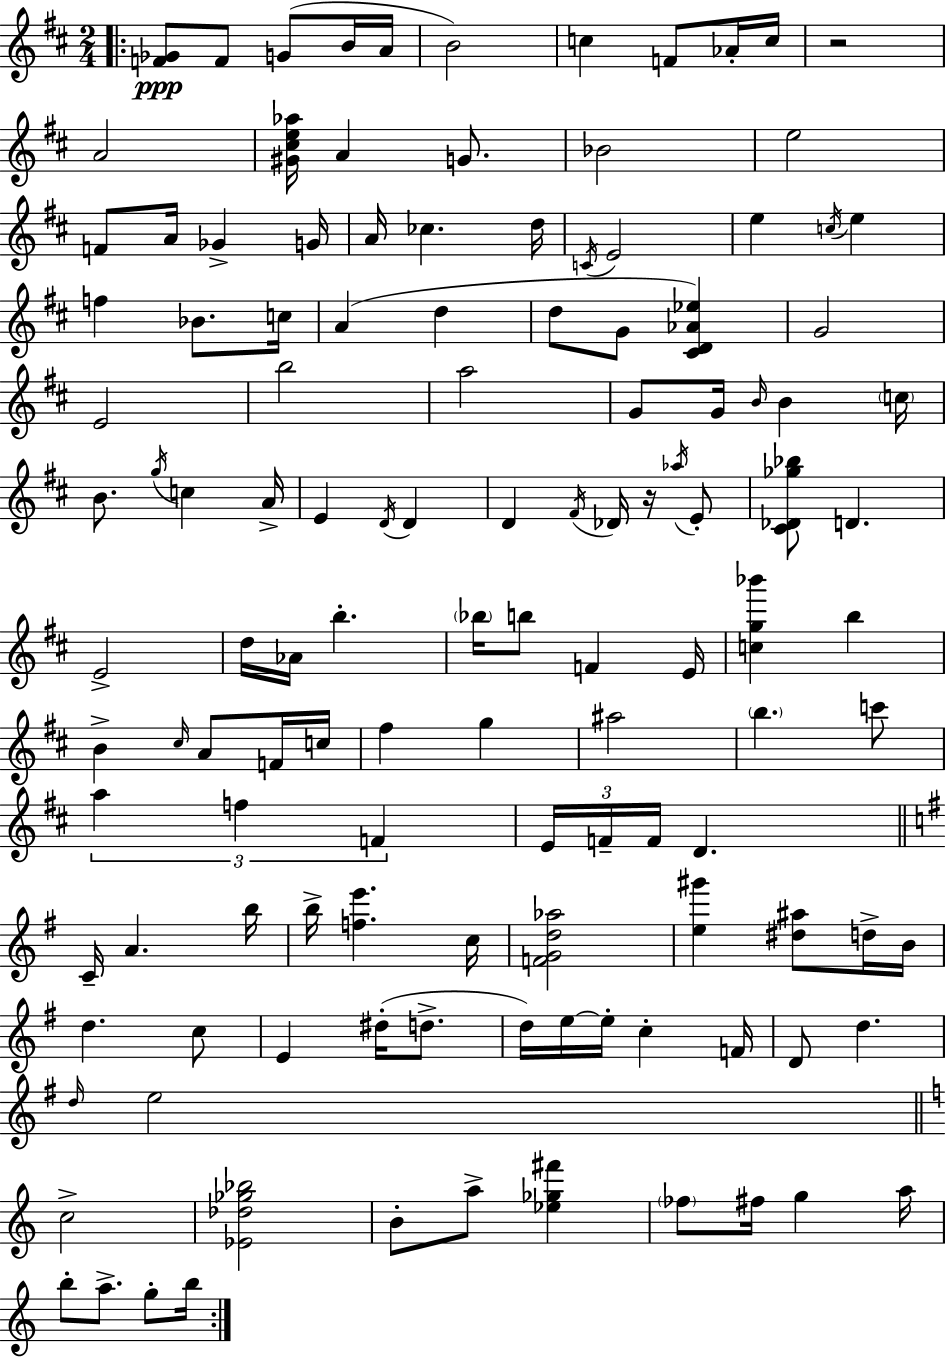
X:1
T:
M:2/4
L:1/8
K:D
|: !ppp![=F_G] =F (=G B/2 A/2 | B4) | =c2 =F ._A/2 =c/2 | z4 |
A4 | [^Gce_a]/2 =A2 =G3/2 | _B4 | e4 |
=F A/2 !accent!_G2 =G/2 | A/2 _c3 d/2 | {/=C/2} E4 | e2 {/=c/2} e2 |
=f2 _B3/2 =c/2 | (A2 d2 | d G [CD_A_e]2) | G4 |
E4 | b4 | a4 | G G/2 {B/2} B2 =c/2 |
B3/2 {/g/2} =c2 !accent!A/2 | E2 {/D/2} D2 | D2 {/F/2} _D/2 z/2 {/_a/2} .E | [C_D_g_b] =D3 |
!accent!E4 | d/2 _A/2 .b3 | _b/2 =b =F2 E/2 | [=cg_b']2 =b2 |
!accent!B2 {c/2} A =F/2 =c/2 | f2 g2 | ^a4 | b3 =c' |
(3a2 =f2 =F2 | (3E/2 !tenuto!=F/2 =F/2 D3 ||
K:Em
!tenuto!C/2 A3 b/2 | !accent!b/2 [=fe']3 c/2 | [=FGd_a]4 | [e^g']2 [^d^a] !accent!=d/2 B/2 |
d3 c | E2 (.^d/2 !accent!=d3/2 | d/2) e/2- .e/2 .c2 =F/2 | D d3 |
{d/2} e4 ||
K:Am
!accent!c4 | [_E_d_g_b]4 | .B !accent!a [_e_g^f']2 | _f ^f/2 g2 a/2 |
.b !accent!a3/2 .g b/2 :|